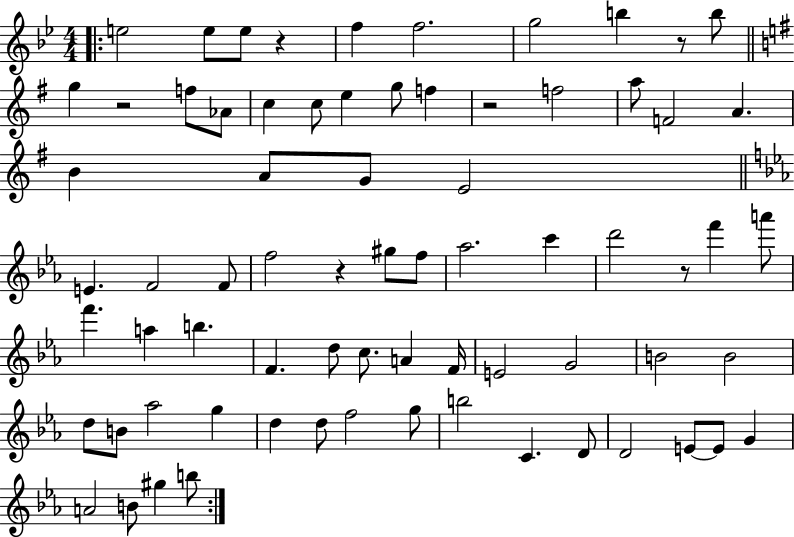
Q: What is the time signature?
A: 4/4